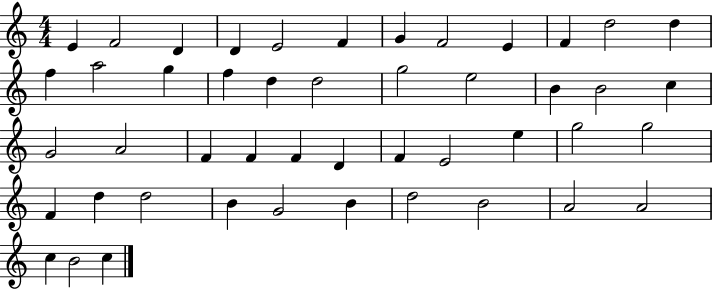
{
  \clef treble
  \numericTimeSignature
  \time 4/4
  \key c \major
  e'4 f'2 d'4 | d'4 e'2 f'4 | g'4 f'2 e'4 | f'4 d''2 d''4 | \break f''4 a''2 g''4 | f''4 d''4 d''2 | g''2 e''2 | b'4 b'2 c''4 | \break g'2 a'2 | f'4 f'4 f'4 d'4 | f'4 e'2 e''4 | g''2 g''2 | \break f'4 d''4 d''2 | b'4 g'2 b'4 | d''2 b'2 | a'2 a'2 | \break c''4 b'2 c''4 | \bar "|."
}